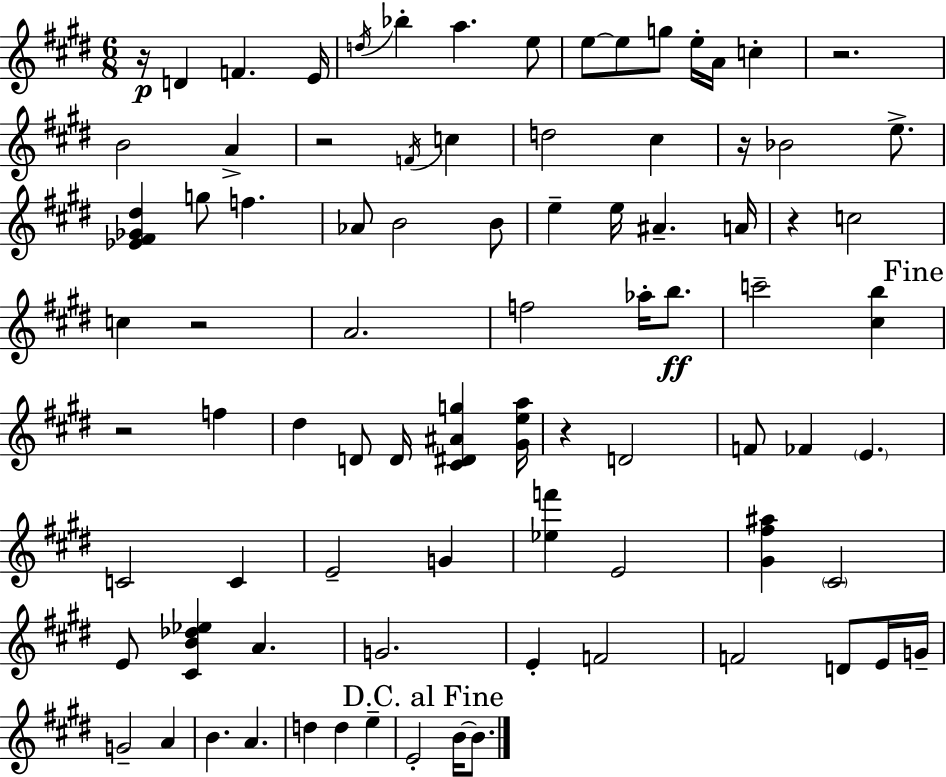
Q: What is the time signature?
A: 6/8